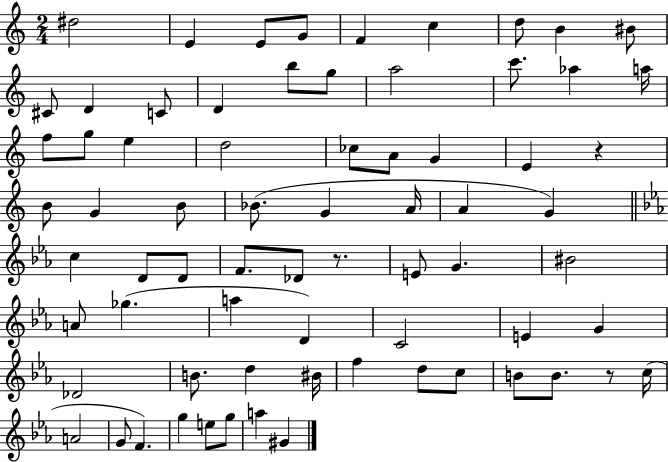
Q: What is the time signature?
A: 2/4